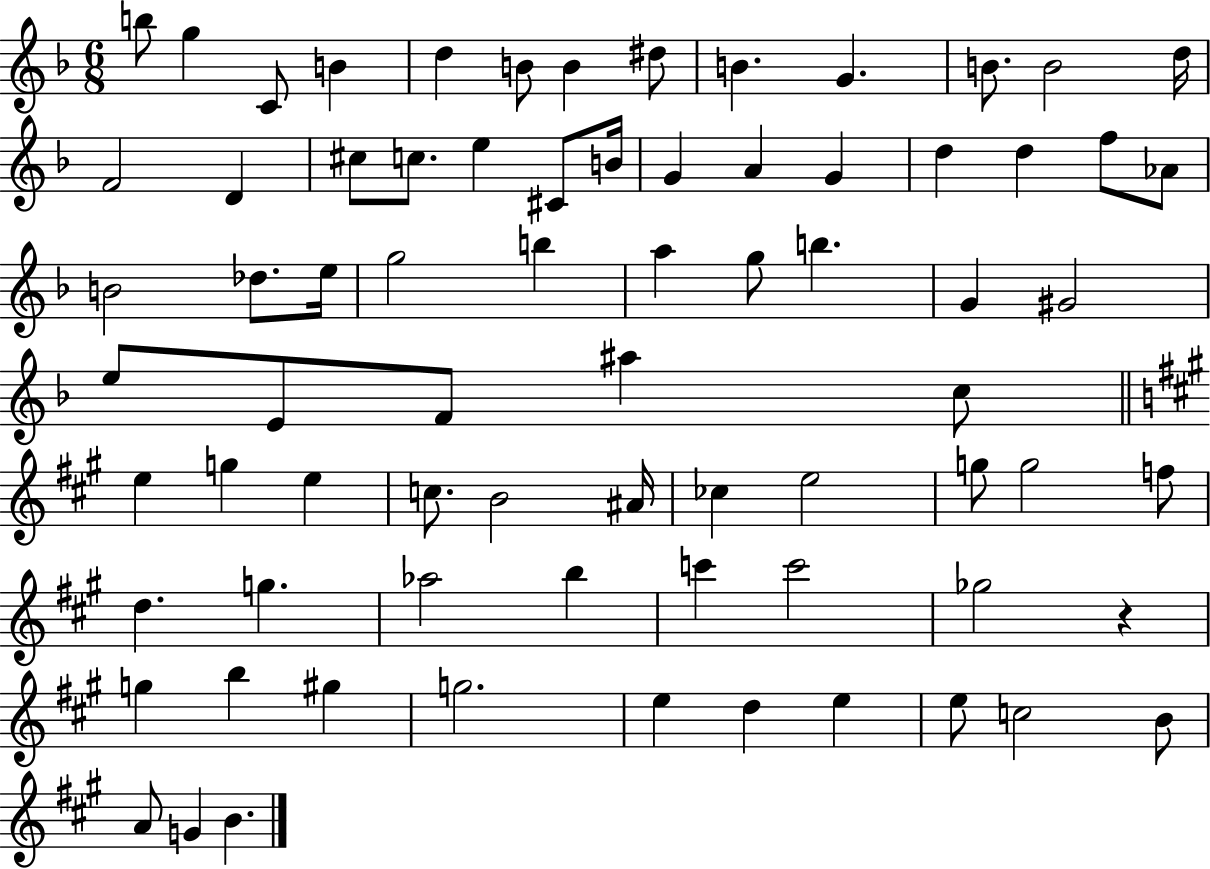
{
  \clef treble
  \numericTimeSignature
  \time 6/8
  \key f \major
  b''8 g''4 c'8 b'4 | d''4 b'8 b'4 dis''8 | b'4. g'4. | b'8. b'2 d''16 | \break f'2 d'4 | cis''8 c''8. e''4 cis'8 b'16 | g'4 a'4 g'4 | d''4 d''4 f''8 aes'8 | \break b'2 des''8. e''16 | g''2 b''4 | a''4 g''8 b''4. | g'4 gis'2 | \break e''8 e'8 f'8 ais''4 c''8 | \bar "||" \break \key a \major e''4 g''4 e''4 | c''8. b'2 ais'16 | ces''4 e''2 | g''8 g''2 f''8 | \break d''4. g''4. | aes''2 b''4 | c'''4 c'''2 | ges''2 r4 | \break g''4 b''4 gis''4 | g''2. | e''4 d''4 e''4 | e''8 c''2 b'8 | \break a'8 g'4 b'4. | \bar "|."
}